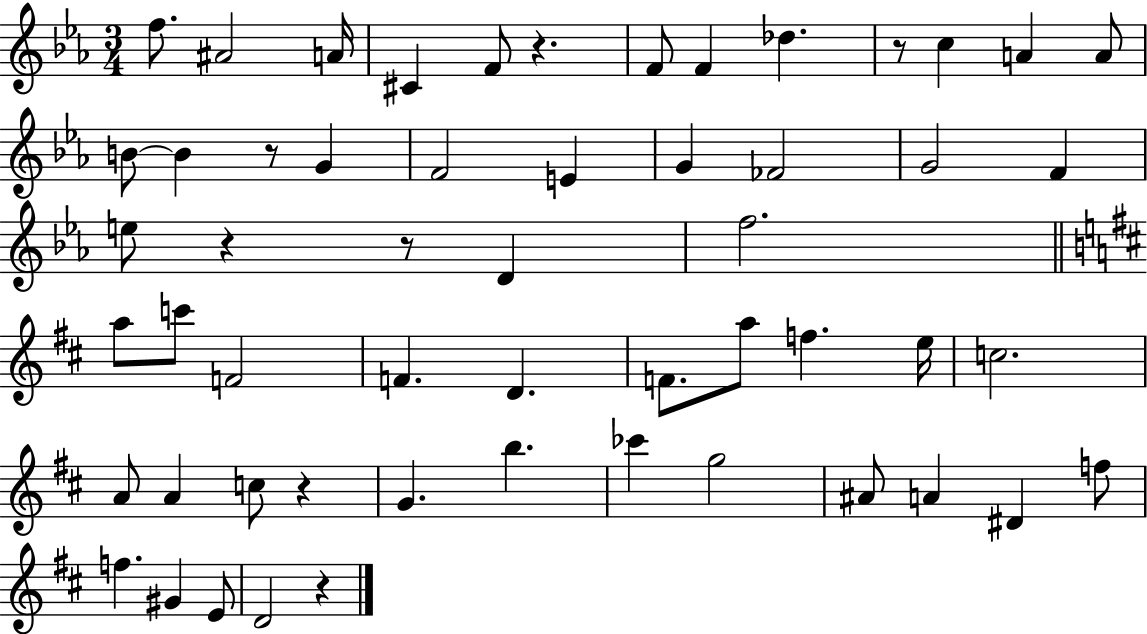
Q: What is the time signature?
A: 3/4